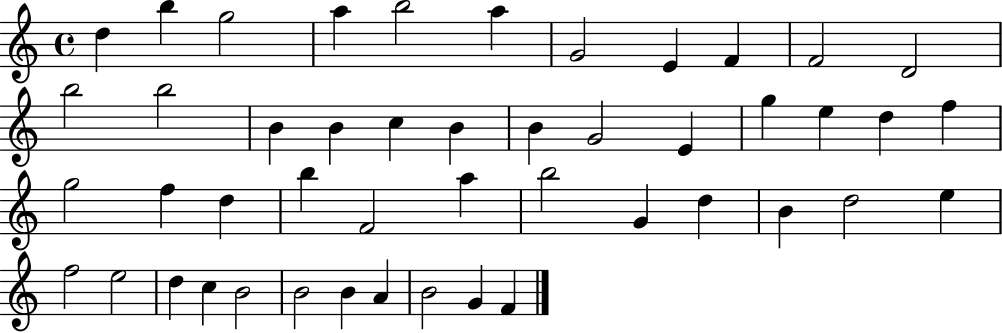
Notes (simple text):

D5/q B5/q G5/h A5/q B5/h A5/q G4/h E4/q F4/q F4/h D4/h B5/h B5/h B4/q B4/q C5/q B4/q B4/q G4/h E4/q G5/q E5/q D5/q F5/q G5/h F5/q D5/q B5/q F4/h A5/q B5/h G4/q D5/q B4/q D5/h E5/q F5/h E5/h D5/q C5/q B4/h B4/h B4/q A4/q B4/h G4/q F4/q